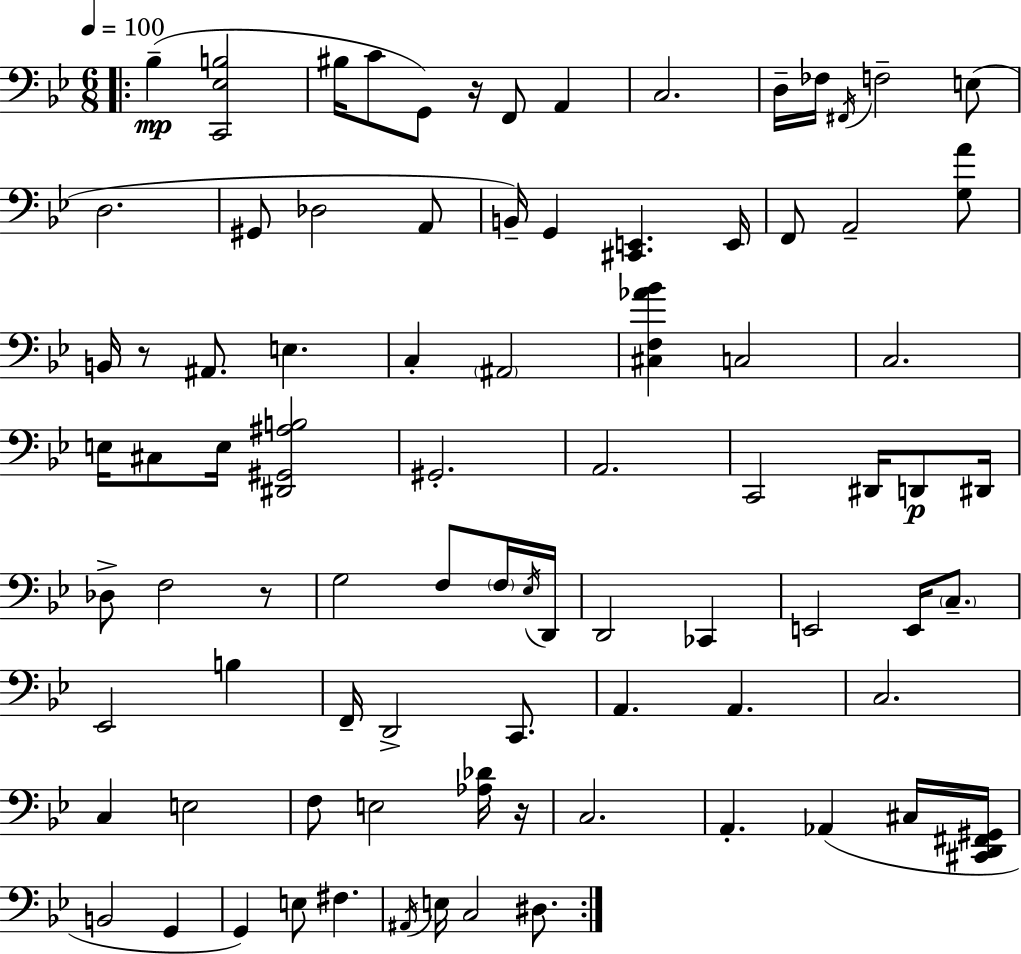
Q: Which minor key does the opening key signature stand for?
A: G minor